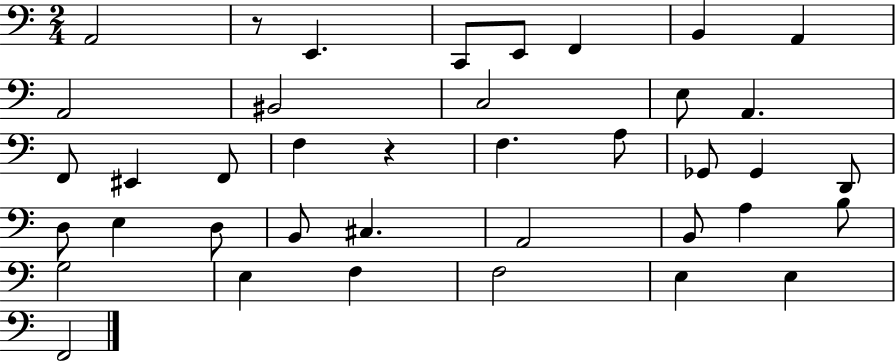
A2/h R/e E2/q. C2/e E2/e F2/q B2/q A2/q A2/h B#2/h C3/h E3/e A2/q. F2/e E#2/q F2/e F3/q R/q F3/q. A3/e Gb2/e Gb2/q D2/e D3/e E3/q D3/e B2/e C#3/q. A2/h B2/e A3/q B3/e G3/h E3/q F3/q F3/h E3/q E3/q F2/h